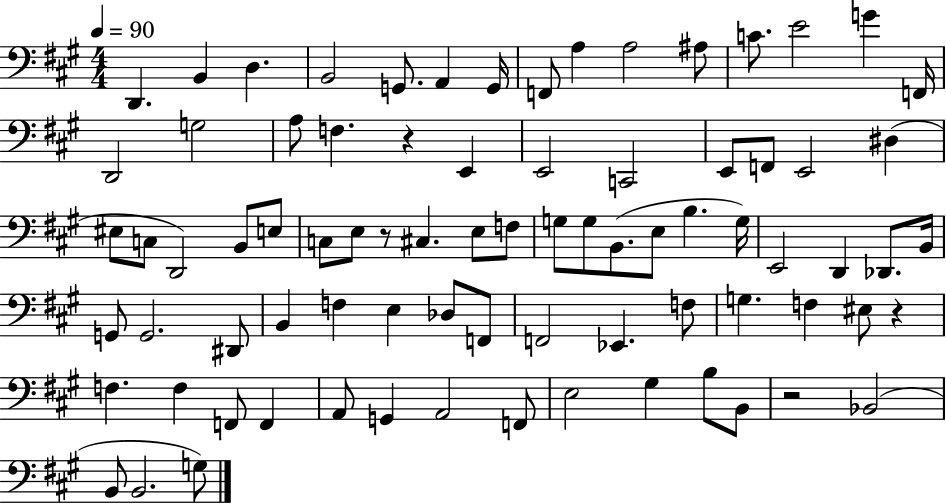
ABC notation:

X:1
T:
M:4/4
L:1/8
Q:1/4=90
K:A clef=bass
D,,3 B,,2 D,3 | B,,4 =G,,3/2 A,,2 =G,,/2 | =F,, A,2 A,4 ^A, | =C3/2 E4 =G2 =F,,/2 |
D,,4 =G,4 | A, =F,3 z2 E,,2 | E,,4 =C,,4 | E,, =F,, E,,4 (^D,2 |
^E, =C, D,,4) B,, =E, | =C, E, z ^C,3 E, =F, | =G, =G, (B,,3/2 E, B,3 =G,/2) | E,,4 D,,2 _D,,3/2 B,,/2 |
=G,, =G,,6 ^D,, | B,,2 =F,2 E,2 _D, =F,, | =F,,4 _E,,3 =F, | =G,3 =F,2 ^E, z2 |
=F,3 =F,2 =F,, =F,,2 | A,, =G,,2 A,,4 =F,, | E,4 G,2 B, B,, | z4 (_B,,4 |
B,, B,,6 =G,) |]